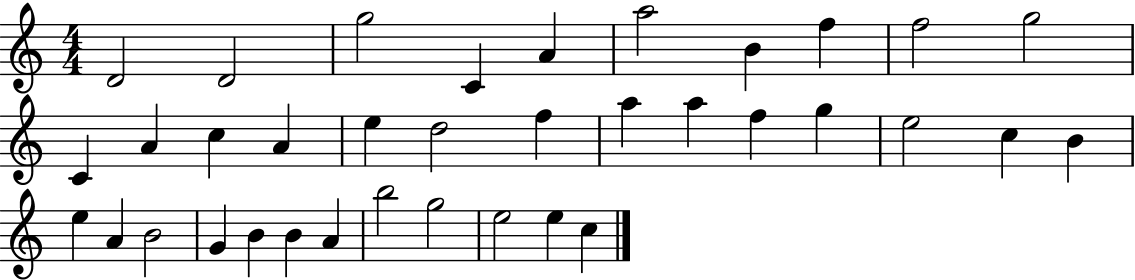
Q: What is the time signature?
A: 4/4